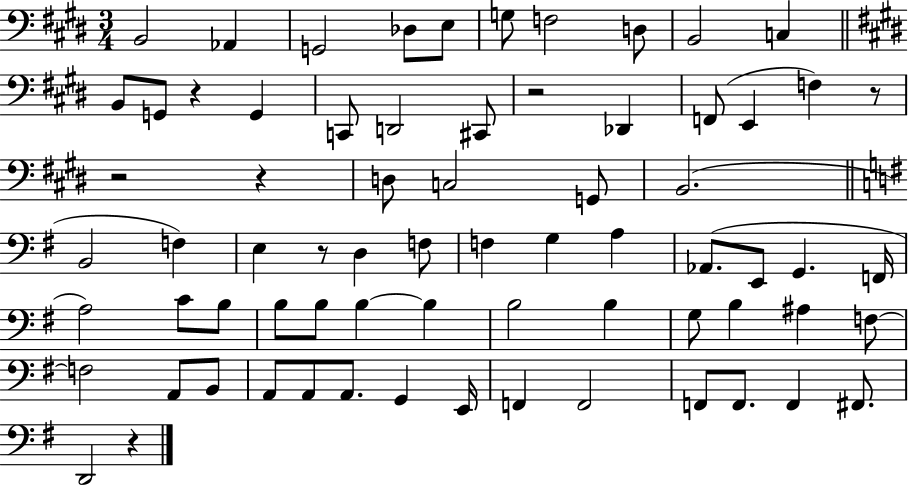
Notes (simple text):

B2/h Ab2/q G2/h Db3/e E3/e G3/e F3/h D3/e B2/h C3/q B2/e G2/e R/q G2/q C2/e D2/h C#2/e R/h Db2/q F2/e E2/q F3/q R/e R/h R/q D3/e C3/h G2/e B2/h. B2/h F3/q E3/q R/e D3/q F3/e F3/q G3/q A3/q Ab2/e. E2/e G2/q. F2/s A3/h C4/e B3/e B3/e B3/e B3/q B3/q B3/h B3/q G3/e B3/q A#3/q F3/e F3/h A2/e B2/e A2/e A2/e A2/e. G2/q E2/s F2/q F2/h F2/e F2/e. F2/q F#2/e. D2/h R/q